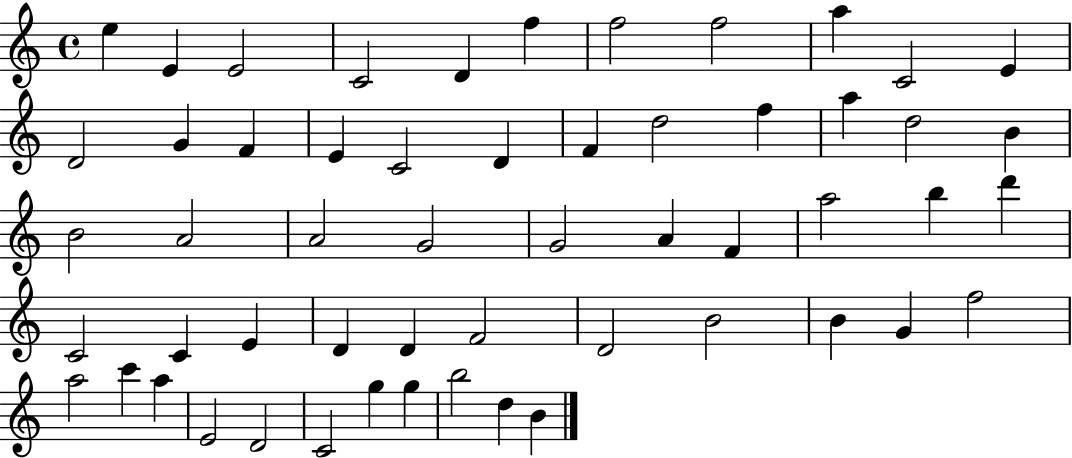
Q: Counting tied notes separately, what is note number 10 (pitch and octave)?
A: C4